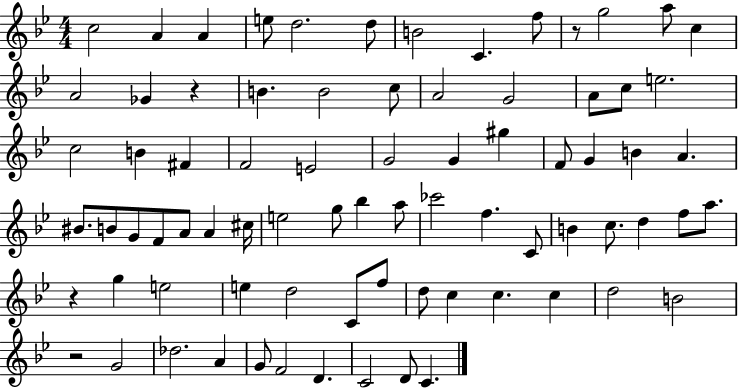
X:1
T:
M:4/4
L:1/8
K:Bb
c4 A2 A2 | =e d6 d | =B4 C3 f | z g4 a c2 |
A4 _G2 z2 | =B3 =B4 c | A4 G4 | A c =e6 |
c4 =B2 ^F2 | F4 =E4 | G4 G2 ^g2 | F G2 =B2 A3 |
^B3/2 =B G F A A2 ^c/2 | =e4 g b2 a | _c'4 f3 =C | =B2 c3/2 d2 f a3/2 |
z2 g2 =e4 | =e2 d4 C f | d c2 c3 c2 | d4 =B4 |
z4 G4 | _d6 A2 | G F4 D3 | C4 D C3 |]